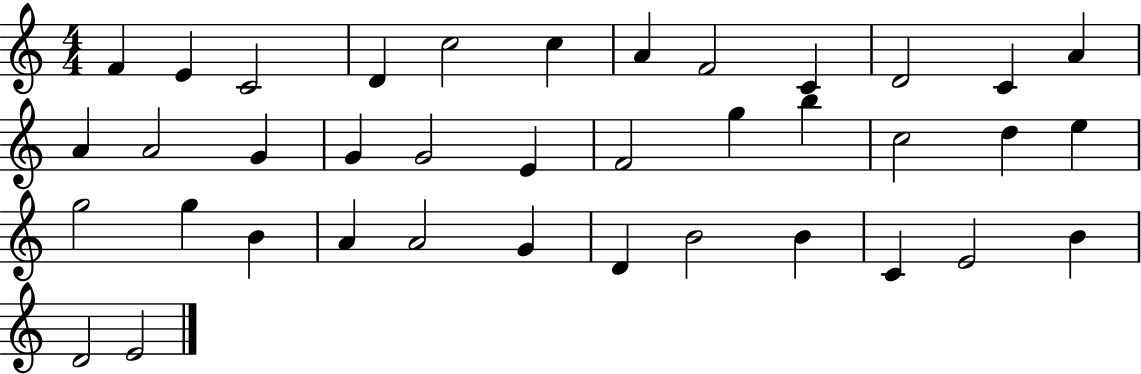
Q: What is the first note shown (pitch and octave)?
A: F4